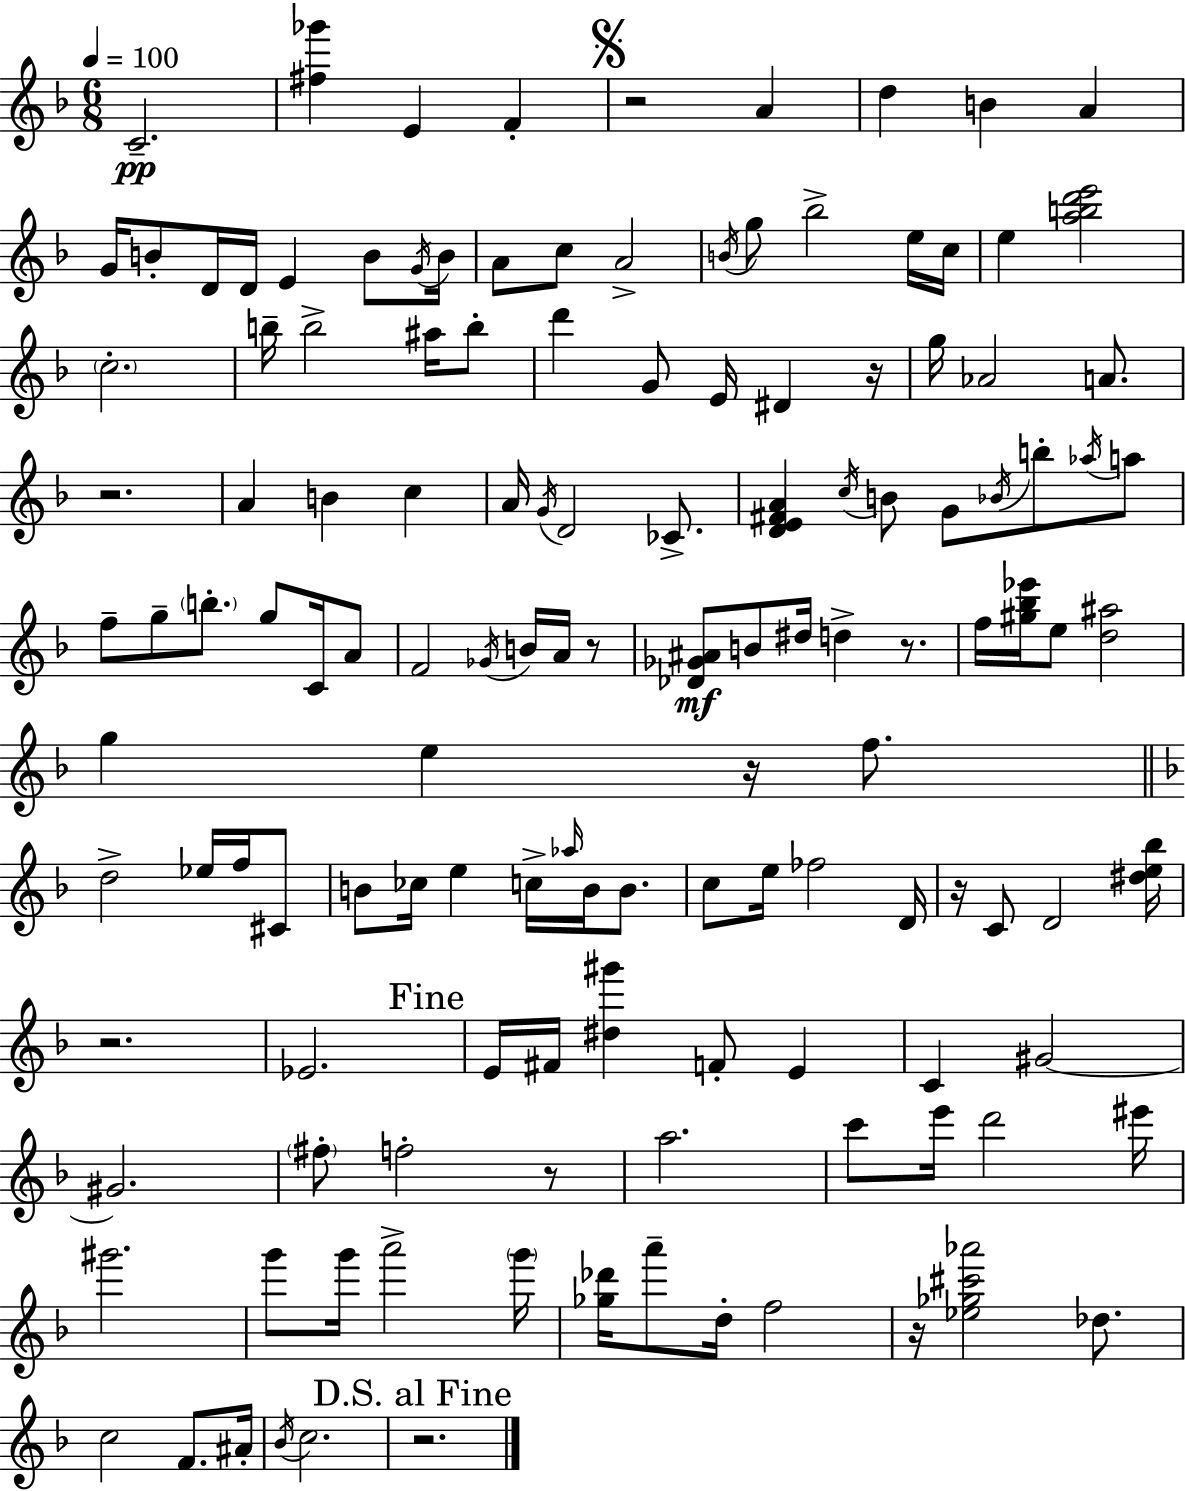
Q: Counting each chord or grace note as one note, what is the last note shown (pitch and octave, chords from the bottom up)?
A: C5